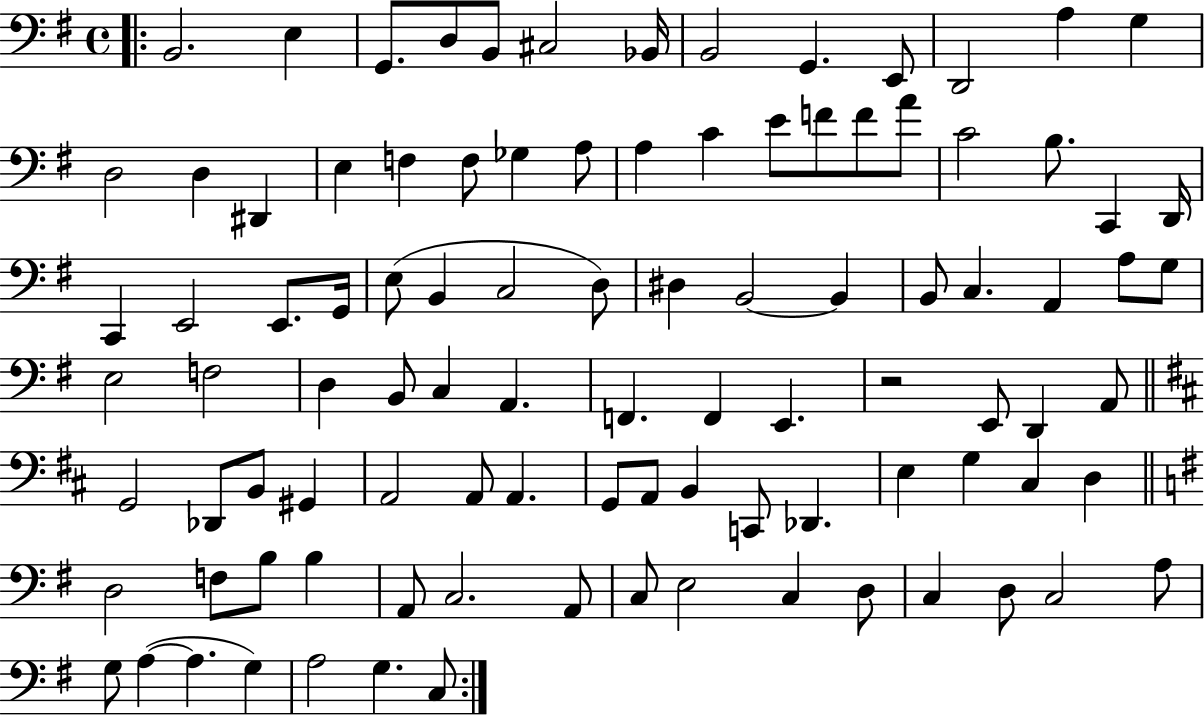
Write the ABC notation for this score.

X:1
T:
M:C
L:1/8
K:G clef=bass
|: B,,6 E,2 | G,,3/2 D, B,, ^C,4 _B,,/2 | B,,4 G,,3 E,, | D,,4 A,2 G,2 |
D,4 D,2 ^D,,2 | E,2 =F,2 =F, _G,2 A, | A,2 C2 E =F =F A | C4 B,3/2 C,,2 D,,/2 |
C,,2 E,,4 E,,3/2 G,,/2 | (E, B,,2 C,4 D,) | ^D,2 B,,4- B,,2 | B,, C,3 A,,2 A, G, |
E,4 =F,4 | D,2 B,, C,2 A,,3 | =F,,3 =F,,2 E,,3 | z4 E,, D,,2 A,, ||
K:D clef=bass
G,,4 _D,, B,, ^G,,2 | A,,4 A,, A,,3 | G,, A,, B,,2 =C,, _D,,3 | E,2 G,2 C,2 D,2 ||
K:G clef=bass
D,4 =F, B, B,2 | A,, C,6 A,, | C, E,4 C,2 D, | C,2 D, C,4 A, |
G, (A,2- A,3 G,2) | A,4 G,3 C, :|